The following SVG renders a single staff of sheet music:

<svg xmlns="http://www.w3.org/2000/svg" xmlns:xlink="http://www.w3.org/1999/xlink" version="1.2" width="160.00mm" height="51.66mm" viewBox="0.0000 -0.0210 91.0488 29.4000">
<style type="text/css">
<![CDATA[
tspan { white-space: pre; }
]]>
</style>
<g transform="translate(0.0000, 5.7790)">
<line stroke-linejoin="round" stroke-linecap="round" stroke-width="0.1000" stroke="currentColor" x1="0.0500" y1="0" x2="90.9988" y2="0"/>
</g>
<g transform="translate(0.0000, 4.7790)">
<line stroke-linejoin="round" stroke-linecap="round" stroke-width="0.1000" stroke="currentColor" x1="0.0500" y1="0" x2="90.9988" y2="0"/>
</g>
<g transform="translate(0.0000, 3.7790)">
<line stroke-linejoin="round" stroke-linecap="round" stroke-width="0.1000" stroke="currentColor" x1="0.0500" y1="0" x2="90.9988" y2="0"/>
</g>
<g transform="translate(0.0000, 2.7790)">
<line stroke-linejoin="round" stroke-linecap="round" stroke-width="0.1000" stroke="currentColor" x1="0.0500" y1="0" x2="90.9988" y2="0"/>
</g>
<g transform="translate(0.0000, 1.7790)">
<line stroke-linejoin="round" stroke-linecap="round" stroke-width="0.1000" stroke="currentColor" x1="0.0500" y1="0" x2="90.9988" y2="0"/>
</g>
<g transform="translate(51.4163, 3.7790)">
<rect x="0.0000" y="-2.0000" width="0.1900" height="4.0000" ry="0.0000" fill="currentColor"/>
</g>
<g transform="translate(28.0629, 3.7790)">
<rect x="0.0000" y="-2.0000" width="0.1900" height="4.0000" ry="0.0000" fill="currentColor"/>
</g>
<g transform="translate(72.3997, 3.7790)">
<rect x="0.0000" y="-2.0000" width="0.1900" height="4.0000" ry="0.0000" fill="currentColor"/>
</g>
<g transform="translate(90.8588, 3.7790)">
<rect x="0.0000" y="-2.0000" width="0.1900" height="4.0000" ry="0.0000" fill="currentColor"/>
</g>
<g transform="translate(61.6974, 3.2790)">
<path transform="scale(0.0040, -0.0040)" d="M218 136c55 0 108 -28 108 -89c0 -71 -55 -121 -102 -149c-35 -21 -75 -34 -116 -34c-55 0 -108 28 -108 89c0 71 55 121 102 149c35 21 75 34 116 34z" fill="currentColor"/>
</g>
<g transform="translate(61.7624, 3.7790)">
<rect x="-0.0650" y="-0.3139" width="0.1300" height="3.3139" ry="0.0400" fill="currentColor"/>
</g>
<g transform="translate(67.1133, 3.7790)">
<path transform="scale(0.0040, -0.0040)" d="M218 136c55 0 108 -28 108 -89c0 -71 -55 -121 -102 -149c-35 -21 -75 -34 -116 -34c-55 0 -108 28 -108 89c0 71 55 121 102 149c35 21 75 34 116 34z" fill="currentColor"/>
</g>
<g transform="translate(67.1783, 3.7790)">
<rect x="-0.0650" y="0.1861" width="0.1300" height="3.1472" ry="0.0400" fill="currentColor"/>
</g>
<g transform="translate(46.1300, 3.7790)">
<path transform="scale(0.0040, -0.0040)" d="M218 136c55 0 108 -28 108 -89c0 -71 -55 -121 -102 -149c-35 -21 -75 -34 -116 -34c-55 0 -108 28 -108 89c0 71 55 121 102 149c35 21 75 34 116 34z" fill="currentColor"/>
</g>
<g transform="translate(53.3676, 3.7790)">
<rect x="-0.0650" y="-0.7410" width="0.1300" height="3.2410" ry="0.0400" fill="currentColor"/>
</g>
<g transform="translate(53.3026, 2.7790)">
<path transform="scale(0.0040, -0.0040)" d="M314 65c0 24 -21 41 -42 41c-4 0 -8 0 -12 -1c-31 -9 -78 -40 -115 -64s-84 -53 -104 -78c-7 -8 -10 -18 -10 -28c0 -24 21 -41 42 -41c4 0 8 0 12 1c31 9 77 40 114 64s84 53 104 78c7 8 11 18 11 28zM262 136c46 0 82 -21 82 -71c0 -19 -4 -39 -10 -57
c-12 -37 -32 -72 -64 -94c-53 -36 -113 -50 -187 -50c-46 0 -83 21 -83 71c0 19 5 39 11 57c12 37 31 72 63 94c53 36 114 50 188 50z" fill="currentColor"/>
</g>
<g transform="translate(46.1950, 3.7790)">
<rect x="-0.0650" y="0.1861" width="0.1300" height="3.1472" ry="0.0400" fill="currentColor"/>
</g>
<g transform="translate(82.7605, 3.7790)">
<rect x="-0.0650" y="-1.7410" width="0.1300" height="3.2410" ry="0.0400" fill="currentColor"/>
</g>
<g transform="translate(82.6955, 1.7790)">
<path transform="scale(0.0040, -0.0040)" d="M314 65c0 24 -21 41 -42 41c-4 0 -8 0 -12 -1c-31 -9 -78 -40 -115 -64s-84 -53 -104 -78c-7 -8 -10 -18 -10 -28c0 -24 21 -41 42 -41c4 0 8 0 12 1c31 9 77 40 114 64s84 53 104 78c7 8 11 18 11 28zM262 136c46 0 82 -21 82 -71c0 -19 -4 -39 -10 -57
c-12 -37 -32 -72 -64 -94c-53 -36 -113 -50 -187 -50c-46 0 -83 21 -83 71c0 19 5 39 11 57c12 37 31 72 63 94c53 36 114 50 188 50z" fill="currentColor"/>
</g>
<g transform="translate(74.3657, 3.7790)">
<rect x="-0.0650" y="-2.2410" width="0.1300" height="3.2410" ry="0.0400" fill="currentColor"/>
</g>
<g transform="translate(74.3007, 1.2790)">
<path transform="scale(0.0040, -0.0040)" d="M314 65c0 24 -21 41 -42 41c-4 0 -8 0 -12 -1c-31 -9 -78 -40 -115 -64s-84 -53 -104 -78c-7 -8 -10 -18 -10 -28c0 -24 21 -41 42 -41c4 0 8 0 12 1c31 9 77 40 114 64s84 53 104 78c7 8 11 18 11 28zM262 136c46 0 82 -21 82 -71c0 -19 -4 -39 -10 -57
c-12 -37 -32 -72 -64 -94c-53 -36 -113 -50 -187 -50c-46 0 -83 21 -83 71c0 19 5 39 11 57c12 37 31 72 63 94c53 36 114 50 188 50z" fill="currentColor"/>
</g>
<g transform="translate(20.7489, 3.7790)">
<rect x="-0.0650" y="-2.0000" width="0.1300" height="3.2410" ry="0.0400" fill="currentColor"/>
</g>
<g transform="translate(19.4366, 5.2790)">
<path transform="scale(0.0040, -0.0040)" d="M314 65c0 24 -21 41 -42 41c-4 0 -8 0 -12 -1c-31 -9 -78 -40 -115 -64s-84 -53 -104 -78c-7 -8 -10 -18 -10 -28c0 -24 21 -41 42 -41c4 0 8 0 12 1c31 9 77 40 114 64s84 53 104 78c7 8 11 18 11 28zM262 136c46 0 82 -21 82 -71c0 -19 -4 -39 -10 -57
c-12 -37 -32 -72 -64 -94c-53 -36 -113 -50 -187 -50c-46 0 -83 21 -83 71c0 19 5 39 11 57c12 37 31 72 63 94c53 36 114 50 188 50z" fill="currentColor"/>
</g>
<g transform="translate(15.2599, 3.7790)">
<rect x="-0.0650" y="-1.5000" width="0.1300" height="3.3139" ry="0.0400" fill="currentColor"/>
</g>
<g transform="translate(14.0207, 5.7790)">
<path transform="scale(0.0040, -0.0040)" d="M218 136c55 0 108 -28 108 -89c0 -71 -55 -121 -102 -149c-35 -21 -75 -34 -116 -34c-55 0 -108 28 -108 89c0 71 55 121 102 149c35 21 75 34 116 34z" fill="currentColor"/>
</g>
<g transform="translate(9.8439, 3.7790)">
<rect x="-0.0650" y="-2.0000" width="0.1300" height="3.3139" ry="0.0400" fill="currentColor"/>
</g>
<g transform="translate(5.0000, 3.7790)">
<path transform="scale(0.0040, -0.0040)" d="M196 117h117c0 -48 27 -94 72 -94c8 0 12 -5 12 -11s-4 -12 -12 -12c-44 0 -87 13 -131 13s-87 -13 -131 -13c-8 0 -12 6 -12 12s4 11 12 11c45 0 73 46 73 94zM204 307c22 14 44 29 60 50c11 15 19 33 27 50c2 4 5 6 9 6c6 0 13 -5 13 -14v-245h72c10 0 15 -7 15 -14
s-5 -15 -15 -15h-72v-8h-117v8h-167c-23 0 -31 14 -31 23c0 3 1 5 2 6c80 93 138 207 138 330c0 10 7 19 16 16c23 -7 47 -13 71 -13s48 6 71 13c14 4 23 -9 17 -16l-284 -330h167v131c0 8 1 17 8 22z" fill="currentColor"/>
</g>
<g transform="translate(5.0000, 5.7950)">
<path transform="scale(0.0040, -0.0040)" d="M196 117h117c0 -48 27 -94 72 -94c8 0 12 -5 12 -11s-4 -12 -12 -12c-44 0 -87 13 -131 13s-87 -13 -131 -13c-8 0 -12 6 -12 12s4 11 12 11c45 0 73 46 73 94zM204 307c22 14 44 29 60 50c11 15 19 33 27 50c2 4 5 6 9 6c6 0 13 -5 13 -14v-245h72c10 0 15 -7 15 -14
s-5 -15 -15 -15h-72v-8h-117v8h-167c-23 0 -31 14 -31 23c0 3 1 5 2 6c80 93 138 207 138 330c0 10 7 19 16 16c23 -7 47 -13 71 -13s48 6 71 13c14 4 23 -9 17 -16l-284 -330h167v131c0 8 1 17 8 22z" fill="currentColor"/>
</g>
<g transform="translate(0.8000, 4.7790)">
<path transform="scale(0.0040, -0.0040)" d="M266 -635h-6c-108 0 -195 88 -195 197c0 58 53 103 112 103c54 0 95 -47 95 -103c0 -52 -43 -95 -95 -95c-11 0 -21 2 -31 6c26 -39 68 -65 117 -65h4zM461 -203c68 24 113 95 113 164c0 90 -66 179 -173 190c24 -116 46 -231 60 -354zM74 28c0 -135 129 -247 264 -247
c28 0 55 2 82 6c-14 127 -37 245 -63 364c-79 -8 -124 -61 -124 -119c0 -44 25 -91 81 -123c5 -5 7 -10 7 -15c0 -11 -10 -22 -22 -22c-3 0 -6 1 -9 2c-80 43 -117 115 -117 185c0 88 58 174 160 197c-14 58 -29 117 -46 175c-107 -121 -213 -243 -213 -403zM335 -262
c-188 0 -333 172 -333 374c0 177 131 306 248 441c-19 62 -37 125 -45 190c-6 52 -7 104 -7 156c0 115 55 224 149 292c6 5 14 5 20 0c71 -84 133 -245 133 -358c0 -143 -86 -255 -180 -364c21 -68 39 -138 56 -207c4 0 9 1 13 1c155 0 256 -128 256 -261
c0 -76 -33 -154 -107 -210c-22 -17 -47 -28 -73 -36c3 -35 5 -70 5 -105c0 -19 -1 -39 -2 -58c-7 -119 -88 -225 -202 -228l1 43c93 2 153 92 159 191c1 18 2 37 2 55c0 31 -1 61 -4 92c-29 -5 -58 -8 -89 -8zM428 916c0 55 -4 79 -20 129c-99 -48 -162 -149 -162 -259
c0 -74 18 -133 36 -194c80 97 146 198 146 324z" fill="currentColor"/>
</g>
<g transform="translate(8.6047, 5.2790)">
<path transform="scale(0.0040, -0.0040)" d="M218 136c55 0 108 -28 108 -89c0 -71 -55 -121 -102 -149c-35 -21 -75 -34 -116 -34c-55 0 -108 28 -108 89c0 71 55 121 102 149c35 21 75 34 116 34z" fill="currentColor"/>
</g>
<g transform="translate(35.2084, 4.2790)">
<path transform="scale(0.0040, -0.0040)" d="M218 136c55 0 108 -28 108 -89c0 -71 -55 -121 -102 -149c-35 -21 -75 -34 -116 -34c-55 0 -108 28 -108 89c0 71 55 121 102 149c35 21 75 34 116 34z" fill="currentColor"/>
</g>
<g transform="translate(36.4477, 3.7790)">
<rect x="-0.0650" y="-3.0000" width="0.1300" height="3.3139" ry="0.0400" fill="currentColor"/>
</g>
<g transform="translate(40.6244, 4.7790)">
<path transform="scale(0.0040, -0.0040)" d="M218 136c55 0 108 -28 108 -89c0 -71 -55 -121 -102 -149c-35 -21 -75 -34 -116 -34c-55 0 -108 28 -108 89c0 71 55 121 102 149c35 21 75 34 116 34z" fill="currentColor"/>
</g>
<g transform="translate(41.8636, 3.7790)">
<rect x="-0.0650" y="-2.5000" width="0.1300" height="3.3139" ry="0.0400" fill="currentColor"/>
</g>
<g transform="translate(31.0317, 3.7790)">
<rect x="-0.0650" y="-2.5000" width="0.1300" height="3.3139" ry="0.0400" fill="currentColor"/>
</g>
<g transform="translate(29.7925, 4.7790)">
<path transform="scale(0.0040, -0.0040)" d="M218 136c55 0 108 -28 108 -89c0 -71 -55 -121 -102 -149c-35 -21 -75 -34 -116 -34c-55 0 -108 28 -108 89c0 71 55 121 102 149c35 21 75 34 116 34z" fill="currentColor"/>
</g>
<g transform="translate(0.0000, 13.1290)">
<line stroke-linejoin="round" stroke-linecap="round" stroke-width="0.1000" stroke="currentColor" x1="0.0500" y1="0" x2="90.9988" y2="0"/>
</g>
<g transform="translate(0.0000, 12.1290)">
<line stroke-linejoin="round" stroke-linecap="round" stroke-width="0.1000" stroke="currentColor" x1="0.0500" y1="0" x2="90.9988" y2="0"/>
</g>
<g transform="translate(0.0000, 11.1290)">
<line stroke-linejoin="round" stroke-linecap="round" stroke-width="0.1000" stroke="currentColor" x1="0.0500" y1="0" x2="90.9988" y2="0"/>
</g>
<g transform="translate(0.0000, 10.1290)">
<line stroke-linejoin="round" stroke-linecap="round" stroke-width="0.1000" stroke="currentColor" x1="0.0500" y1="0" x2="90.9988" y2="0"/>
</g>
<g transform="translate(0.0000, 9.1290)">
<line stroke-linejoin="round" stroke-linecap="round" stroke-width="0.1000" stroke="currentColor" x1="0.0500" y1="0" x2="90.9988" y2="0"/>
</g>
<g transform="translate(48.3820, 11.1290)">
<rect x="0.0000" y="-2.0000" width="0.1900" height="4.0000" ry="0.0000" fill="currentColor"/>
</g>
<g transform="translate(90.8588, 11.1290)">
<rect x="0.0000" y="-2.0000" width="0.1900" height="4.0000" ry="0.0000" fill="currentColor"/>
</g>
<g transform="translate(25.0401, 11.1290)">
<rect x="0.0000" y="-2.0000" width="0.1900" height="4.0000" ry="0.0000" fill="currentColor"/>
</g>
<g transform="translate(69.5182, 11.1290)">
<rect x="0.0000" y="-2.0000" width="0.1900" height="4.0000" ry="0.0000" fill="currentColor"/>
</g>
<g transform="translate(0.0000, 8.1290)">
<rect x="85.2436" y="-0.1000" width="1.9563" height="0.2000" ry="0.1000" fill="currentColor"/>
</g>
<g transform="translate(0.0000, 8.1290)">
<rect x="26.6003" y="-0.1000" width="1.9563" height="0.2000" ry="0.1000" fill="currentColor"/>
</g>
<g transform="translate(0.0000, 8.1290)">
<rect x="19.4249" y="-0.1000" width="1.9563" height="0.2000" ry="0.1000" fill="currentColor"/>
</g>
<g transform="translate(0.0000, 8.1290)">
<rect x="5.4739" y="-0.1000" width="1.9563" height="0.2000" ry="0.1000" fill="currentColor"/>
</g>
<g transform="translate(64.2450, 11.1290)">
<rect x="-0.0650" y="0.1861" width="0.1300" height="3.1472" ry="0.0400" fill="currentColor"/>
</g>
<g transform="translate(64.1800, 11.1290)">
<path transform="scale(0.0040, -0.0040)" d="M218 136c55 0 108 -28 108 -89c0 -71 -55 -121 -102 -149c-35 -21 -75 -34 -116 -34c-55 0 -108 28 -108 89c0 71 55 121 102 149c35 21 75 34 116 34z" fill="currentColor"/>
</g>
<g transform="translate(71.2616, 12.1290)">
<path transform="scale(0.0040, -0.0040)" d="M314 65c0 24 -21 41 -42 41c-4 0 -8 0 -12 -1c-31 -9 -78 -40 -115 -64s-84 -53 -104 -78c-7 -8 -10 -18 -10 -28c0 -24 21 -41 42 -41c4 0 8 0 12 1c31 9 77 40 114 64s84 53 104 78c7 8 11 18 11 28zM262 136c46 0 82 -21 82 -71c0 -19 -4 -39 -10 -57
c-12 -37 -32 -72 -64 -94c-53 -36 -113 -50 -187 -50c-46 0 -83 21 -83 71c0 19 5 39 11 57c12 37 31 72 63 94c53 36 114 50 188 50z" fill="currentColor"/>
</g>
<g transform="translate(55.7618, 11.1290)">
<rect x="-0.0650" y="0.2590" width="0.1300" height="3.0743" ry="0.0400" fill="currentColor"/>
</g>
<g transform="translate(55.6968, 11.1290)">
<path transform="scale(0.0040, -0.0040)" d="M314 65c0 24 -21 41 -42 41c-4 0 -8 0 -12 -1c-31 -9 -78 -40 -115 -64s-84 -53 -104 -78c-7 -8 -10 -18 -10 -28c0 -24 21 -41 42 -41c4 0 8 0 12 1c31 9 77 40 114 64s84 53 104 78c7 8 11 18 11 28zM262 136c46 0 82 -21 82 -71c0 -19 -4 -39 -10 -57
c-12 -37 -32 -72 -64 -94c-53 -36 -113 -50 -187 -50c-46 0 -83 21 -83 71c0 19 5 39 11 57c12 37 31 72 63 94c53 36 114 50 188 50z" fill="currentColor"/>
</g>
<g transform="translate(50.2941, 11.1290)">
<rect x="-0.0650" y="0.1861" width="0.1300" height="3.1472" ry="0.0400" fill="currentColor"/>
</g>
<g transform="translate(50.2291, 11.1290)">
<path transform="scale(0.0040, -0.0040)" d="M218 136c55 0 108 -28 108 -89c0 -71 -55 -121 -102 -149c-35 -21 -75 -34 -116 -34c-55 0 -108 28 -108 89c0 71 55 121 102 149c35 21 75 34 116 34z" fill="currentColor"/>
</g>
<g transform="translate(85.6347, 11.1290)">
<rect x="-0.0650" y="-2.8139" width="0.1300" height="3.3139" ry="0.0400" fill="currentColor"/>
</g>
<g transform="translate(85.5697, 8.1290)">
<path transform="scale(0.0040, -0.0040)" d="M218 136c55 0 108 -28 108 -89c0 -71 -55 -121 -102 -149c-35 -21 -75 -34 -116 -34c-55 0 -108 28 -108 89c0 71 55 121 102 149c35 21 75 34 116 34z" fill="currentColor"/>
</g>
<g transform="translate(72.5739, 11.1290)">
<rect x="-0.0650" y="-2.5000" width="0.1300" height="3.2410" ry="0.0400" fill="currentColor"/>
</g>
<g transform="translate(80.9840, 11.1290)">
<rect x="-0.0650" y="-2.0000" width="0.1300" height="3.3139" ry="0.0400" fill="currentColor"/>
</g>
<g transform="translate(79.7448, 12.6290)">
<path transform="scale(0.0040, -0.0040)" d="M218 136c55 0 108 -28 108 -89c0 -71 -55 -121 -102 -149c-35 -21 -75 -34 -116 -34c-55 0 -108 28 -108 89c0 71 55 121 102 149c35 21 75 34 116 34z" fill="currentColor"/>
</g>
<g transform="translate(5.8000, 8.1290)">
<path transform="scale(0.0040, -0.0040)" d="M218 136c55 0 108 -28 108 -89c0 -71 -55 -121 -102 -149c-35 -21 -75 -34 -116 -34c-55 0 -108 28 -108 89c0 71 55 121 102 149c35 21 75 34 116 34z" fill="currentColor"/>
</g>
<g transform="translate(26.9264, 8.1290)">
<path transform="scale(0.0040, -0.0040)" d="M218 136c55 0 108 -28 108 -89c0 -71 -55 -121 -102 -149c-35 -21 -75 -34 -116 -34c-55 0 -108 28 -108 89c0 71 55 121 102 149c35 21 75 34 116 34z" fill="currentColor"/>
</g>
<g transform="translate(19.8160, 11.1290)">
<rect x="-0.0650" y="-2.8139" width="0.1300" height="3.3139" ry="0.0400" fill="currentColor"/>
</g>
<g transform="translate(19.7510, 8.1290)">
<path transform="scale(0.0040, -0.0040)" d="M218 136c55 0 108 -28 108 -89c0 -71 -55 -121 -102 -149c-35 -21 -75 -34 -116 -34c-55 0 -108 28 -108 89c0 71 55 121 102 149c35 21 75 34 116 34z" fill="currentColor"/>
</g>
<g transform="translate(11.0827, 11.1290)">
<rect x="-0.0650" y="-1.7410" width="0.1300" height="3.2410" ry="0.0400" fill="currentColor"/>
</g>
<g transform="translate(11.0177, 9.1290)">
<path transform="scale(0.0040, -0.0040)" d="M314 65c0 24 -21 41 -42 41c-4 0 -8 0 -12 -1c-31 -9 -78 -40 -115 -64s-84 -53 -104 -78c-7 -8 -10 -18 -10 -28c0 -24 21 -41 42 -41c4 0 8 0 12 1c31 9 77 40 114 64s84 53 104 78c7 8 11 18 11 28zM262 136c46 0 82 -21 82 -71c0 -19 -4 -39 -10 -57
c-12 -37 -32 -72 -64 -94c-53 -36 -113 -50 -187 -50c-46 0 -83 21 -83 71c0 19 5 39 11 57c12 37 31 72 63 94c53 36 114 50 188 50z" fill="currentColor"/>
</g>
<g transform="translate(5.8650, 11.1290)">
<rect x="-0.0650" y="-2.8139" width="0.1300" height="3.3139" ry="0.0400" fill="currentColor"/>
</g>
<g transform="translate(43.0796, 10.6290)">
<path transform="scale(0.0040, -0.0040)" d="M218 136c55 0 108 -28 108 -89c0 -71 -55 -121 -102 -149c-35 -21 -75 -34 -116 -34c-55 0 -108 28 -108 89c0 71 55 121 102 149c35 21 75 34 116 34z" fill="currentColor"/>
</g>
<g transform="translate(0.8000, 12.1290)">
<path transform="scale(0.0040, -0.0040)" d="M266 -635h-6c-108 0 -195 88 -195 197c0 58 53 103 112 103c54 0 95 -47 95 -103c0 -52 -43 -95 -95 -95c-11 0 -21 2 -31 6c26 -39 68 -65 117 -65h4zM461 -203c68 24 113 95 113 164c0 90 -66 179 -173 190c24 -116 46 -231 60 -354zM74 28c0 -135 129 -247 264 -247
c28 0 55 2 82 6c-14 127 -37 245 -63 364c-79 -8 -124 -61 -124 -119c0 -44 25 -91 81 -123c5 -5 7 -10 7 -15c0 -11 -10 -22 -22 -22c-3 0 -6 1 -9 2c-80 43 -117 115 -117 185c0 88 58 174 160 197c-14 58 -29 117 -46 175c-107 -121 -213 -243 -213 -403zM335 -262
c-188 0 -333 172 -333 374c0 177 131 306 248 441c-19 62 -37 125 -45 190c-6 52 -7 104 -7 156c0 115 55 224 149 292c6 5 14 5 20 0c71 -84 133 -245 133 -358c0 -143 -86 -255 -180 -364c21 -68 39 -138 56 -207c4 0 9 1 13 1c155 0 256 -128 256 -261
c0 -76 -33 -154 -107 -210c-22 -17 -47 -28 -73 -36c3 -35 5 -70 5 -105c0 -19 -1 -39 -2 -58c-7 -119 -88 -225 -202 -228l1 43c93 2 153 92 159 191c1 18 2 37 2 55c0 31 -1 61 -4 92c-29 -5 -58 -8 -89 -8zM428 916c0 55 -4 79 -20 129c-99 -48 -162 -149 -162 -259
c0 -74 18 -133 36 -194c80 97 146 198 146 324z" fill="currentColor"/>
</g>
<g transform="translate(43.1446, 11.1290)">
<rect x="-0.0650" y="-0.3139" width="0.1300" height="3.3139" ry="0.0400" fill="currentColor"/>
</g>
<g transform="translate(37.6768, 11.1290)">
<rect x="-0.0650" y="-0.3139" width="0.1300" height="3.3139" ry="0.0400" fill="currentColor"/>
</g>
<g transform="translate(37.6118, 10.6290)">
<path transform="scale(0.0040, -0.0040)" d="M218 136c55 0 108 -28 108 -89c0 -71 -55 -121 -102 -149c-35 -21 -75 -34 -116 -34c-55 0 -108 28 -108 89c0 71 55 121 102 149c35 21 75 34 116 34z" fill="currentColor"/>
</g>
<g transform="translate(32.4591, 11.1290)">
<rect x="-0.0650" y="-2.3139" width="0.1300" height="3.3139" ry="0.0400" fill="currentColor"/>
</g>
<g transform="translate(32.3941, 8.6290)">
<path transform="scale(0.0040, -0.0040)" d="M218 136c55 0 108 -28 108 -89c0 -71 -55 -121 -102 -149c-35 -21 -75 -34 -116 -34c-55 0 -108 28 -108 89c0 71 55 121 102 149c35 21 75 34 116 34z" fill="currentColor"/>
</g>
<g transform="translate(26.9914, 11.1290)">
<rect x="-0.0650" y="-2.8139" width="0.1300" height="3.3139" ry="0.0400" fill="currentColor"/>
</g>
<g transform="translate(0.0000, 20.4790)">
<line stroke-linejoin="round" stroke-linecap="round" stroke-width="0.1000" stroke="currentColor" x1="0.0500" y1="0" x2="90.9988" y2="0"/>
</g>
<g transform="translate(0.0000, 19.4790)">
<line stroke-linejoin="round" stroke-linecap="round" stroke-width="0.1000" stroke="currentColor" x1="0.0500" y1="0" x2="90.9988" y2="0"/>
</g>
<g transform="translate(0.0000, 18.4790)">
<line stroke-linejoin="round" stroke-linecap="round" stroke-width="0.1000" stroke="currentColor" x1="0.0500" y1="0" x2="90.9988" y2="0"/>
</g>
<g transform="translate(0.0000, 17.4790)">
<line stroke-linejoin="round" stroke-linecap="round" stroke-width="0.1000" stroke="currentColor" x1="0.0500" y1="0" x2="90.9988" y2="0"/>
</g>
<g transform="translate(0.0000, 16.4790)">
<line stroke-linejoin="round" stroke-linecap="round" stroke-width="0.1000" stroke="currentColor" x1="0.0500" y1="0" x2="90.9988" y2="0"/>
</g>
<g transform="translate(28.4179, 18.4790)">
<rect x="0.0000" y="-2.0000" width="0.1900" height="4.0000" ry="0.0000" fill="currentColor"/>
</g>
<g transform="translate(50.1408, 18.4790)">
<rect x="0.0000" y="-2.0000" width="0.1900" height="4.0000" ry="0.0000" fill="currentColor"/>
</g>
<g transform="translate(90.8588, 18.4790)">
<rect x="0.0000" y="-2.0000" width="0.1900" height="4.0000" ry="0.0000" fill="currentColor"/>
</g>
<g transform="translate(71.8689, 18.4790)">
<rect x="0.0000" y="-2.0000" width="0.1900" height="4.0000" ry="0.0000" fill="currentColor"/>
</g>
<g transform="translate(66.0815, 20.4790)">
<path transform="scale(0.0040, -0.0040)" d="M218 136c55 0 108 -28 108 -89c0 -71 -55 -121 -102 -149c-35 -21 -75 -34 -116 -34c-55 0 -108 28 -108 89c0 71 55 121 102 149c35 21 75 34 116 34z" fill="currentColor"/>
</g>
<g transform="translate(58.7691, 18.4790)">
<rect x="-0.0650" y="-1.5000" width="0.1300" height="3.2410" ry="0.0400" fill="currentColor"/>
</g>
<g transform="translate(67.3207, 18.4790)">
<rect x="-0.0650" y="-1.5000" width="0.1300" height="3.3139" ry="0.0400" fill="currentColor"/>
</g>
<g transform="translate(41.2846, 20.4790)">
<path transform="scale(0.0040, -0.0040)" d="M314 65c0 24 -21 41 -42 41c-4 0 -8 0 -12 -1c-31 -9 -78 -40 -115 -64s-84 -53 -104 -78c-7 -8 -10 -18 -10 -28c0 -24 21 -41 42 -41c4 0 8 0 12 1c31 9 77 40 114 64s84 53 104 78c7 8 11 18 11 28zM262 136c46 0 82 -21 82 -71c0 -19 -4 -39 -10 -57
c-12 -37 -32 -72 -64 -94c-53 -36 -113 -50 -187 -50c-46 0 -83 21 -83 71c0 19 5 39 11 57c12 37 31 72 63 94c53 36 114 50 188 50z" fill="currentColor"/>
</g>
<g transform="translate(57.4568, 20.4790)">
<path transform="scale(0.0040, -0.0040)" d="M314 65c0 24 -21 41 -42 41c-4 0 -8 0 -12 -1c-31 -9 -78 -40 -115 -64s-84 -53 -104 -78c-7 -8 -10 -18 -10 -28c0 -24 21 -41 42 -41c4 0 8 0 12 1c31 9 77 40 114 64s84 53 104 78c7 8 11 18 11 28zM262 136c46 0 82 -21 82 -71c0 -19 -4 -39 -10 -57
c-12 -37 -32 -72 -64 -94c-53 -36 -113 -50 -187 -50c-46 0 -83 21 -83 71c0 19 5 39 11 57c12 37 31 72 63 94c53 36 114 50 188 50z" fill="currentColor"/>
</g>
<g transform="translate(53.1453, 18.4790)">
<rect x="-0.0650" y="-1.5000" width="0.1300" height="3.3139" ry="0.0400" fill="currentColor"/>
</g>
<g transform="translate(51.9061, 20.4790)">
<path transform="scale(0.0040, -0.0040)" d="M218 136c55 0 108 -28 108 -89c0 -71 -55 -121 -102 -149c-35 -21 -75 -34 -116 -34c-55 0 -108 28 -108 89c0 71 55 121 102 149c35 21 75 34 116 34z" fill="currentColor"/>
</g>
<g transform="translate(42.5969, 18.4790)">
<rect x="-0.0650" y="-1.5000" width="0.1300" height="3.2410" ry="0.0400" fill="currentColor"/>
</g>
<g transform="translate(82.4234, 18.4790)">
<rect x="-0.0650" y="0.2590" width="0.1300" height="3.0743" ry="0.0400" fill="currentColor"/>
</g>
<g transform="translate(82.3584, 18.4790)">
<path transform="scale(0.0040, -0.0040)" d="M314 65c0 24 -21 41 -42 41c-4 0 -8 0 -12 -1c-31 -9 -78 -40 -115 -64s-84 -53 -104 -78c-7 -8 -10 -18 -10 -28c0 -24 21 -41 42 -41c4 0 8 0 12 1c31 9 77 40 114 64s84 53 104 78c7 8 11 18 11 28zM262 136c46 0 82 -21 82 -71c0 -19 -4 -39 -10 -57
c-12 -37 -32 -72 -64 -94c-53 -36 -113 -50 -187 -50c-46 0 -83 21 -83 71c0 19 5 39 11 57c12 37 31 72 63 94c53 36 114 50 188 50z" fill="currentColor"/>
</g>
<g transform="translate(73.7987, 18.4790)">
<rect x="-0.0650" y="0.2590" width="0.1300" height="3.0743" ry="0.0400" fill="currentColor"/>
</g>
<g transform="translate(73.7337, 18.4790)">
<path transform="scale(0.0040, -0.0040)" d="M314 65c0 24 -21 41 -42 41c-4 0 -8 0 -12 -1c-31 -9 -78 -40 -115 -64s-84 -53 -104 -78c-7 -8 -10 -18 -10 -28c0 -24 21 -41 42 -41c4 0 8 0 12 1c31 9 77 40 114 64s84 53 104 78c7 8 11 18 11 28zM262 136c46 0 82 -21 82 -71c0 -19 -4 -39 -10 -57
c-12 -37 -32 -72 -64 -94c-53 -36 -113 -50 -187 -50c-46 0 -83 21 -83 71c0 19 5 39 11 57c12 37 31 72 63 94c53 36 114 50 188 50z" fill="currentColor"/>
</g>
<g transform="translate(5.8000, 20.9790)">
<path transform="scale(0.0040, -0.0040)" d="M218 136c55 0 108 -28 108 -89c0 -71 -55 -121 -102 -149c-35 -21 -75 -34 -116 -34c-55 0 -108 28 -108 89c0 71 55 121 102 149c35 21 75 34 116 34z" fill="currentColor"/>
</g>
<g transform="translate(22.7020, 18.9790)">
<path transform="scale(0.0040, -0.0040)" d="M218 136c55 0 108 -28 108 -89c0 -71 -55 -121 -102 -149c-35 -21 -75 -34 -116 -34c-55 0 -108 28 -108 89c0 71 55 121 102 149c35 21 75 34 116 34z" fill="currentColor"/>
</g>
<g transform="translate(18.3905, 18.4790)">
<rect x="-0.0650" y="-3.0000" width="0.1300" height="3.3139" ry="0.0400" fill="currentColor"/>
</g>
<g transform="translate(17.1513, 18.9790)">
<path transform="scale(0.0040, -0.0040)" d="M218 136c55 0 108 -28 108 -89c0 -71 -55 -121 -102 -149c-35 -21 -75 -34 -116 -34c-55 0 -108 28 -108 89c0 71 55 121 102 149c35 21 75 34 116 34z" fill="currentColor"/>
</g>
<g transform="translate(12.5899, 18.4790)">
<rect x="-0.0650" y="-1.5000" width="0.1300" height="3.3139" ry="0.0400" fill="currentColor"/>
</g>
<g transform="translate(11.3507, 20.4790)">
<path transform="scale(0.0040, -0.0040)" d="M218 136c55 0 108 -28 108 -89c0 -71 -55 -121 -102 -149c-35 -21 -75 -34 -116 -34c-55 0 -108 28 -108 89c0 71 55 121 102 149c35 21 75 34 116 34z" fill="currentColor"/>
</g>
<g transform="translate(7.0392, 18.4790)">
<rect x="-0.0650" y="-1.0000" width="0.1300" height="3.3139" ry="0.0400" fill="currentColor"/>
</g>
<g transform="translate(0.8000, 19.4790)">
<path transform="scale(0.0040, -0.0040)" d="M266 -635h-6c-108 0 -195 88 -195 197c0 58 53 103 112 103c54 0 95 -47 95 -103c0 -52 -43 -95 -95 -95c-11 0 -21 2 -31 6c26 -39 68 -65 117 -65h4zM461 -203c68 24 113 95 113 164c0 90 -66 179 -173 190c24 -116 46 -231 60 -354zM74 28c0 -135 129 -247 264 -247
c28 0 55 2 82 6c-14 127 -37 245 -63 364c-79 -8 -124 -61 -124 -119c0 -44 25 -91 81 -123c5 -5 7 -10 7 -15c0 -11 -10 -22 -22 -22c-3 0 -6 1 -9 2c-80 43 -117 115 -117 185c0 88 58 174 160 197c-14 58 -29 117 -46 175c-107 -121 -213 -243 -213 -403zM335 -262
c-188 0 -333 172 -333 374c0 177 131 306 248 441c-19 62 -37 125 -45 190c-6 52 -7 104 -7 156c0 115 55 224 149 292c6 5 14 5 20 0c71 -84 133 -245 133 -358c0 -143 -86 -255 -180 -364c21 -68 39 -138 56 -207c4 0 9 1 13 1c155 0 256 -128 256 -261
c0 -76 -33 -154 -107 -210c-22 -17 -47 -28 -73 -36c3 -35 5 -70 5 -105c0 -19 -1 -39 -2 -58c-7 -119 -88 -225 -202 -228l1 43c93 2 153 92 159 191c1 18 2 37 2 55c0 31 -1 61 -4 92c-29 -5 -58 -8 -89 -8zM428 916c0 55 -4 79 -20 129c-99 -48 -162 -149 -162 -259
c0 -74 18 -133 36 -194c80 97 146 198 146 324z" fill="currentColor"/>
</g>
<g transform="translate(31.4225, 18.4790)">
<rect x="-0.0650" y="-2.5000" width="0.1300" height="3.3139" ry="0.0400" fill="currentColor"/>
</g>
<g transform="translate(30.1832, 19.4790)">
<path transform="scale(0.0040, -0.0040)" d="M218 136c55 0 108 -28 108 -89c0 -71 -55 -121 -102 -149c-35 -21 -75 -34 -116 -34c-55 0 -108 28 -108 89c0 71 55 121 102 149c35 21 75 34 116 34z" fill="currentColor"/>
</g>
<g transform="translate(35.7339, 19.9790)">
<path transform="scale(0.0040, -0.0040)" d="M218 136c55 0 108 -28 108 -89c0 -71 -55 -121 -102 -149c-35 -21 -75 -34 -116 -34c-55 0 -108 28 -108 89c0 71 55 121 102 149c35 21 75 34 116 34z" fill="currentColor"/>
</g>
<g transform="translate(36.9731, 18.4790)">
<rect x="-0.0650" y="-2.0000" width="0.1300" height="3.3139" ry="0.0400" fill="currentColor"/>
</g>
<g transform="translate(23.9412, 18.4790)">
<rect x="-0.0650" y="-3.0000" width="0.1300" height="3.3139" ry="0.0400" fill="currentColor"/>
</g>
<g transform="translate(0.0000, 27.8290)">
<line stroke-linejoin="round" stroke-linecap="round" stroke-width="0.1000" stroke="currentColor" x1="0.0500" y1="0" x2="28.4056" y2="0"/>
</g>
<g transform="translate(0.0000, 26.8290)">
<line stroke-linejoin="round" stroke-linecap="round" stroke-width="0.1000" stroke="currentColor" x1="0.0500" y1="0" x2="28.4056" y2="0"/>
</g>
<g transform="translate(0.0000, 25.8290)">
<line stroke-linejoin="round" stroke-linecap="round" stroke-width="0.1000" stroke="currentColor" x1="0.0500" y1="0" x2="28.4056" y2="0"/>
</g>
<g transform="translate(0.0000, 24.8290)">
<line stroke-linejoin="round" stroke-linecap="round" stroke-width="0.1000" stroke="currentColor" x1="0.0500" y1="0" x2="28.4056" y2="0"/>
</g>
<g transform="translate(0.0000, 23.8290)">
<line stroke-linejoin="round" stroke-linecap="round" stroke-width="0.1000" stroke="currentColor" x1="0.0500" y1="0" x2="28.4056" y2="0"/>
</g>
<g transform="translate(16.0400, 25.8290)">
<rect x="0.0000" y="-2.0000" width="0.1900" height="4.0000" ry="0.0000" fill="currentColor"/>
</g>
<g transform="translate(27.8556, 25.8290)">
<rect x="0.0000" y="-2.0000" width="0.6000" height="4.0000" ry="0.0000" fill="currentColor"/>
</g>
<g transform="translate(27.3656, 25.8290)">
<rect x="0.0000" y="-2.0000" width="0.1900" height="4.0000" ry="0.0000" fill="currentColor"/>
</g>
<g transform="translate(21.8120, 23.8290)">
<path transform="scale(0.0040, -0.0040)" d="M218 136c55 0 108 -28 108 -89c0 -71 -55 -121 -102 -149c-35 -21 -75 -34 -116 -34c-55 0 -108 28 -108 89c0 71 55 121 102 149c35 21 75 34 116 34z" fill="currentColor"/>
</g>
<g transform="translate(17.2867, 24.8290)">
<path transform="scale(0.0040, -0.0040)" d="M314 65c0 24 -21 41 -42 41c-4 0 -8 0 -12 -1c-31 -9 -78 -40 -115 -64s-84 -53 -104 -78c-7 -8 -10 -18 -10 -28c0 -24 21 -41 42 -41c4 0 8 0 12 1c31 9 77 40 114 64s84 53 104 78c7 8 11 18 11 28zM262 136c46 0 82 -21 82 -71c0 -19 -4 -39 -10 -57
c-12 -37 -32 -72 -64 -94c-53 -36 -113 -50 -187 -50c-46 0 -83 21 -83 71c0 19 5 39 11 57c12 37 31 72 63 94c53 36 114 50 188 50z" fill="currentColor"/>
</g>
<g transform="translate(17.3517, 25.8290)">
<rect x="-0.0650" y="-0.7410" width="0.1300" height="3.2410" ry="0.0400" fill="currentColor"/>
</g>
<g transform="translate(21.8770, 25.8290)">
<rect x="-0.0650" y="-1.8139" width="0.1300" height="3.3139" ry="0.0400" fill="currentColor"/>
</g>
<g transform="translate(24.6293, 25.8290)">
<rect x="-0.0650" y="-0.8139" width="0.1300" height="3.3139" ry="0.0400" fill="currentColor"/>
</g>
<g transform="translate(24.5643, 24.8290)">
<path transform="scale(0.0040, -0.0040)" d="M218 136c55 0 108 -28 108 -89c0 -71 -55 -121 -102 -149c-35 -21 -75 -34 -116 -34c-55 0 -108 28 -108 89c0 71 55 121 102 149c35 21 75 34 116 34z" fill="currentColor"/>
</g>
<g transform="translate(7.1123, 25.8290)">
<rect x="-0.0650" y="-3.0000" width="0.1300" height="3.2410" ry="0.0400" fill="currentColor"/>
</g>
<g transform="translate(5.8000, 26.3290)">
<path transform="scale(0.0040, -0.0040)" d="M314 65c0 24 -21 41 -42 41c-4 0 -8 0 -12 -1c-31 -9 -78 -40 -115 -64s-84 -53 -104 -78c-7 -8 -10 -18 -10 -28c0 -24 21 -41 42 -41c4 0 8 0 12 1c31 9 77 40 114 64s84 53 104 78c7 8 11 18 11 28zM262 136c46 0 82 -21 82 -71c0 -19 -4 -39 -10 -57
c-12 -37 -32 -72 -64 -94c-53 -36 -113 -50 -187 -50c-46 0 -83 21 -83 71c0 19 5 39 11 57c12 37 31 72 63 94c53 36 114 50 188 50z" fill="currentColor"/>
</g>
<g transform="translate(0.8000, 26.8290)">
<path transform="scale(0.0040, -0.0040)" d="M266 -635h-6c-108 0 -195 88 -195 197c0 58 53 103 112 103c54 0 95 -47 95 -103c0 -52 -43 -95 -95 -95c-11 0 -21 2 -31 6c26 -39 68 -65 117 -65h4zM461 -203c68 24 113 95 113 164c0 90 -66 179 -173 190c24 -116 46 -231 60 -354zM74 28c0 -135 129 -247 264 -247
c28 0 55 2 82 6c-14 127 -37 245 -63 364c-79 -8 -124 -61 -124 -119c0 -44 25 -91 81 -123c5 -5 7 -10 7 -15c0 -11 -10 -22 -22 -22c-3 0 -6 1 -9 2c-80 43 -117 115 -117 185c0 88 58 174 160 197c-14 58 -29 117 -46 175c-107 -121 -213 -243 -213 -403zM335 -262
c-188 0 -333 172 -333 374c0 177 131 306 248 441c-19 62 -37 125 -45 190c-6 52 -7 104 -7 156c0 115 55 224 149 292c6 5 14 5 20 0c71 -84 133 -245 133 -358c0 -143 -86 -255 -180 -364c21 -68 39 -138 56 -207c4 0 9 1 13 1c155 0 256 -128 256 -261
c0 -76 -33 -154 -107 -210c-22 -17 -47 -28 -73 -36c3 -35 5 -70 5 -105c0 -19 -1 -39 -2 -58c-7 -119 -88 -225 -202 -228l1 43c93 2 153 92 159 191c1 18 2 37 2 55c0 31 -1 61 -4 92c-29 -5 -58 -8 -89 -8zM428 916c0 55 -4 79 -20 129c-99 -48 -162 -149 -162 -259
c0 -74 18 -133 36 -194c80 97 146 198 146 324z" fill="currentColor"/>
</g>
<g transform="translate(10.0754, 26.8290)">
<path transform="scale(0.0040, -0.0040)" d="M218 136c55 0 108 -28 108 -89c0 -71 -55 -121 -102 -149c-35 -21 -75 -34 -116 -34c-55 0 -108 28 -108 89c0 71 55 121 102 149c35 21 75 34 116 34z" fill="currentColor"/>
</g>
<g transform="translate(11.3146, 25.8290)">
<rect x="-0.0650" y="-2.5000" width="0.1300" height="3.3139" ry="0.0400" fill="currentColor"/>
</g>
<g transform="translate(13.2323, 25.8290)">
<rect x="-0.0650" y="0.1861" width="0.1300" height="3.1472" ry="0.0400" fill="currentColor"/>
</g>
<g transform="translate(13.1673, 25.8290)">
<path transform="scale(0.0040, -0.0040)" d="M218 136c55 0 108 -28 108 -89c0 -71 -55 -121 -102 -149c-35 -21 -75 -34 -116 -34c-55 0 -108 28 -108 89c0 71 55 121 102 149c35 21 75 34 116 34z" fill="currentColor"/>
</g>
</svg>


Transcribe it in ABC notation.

X:1
T:
M:4/4
L:1/8
K:C
F2 E2 F4 | G2 A2 G2 B2 | d4 c2 B2 | g4 f4 |
a2 f4 a2 | a2 g2 c2 c2 | B2 B4 B2 | G4 F2 a2 |
D2 E2 A2 A2 | G2 F2 E4 | E2 E4 E2 | B4 B4 |
A4 G2 B2 | d4 f2 d2 |]